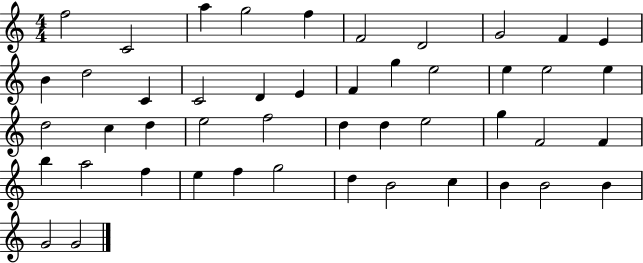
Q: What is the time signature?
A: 4/4